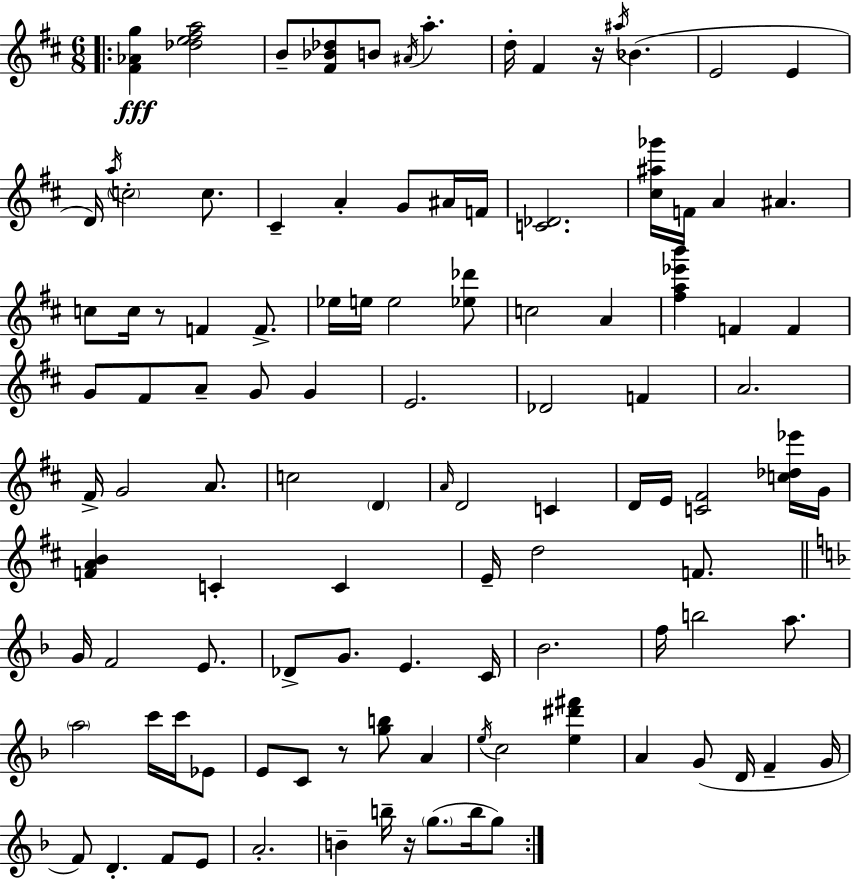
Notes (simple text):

[F#4,Ab4,G5]/q [Db5,E5,F#5,A5]/h B4/e [F#4,Bb4,Db5]/e B4/e {A#4/s} A5/q. D5/s F#4/q R/s {A#5/s} Bb4/q. E4/h E4/q D4/s {A5/s} C5/h C5/e. C#4/q A4/q G4/e A#4/s F4/s [C4,Db4]/h. [C#5,A#5,Gb6]/s F4/s A4/q A#4/q. C5/e C5/s R/e F4/q F4/e. Eb5/s E5/s E5/h [Eb5,Db6]/e C5/h A4/q [F#5,A5,Eb6,B6]/q F4/q F4/q G4/e F#4/e A4/e G4/e G4/q E4/h. Db4/h F4/q A4/h. F#4/s G4/h A4/e. C5/h D4/q {A4/s} D4/h C4/q D4/s E4/s [C4,F#4]/h [C5,Db5,Eb6]/s G4/s [F4,A4,B4]/q C4/q C4/q E4/s D5/h F4/e. G4/s F4/h E4/e. Db4/e G4/e. E4/q. C4/s Bb4/h. F5/s B5/h A5/e. A5/h C6/s C6/s Eb4/e E4/e C4/e R/e [G5,B5]/e A4/q {E5/s} C5/h [E5,D#6,F#6]/q A4/q G4/e D4/s F4/q G4/s F4/e D4/q. F4/e E4/e A4/h. B4/q B5/s R/s G5/e. B5/s G5/e